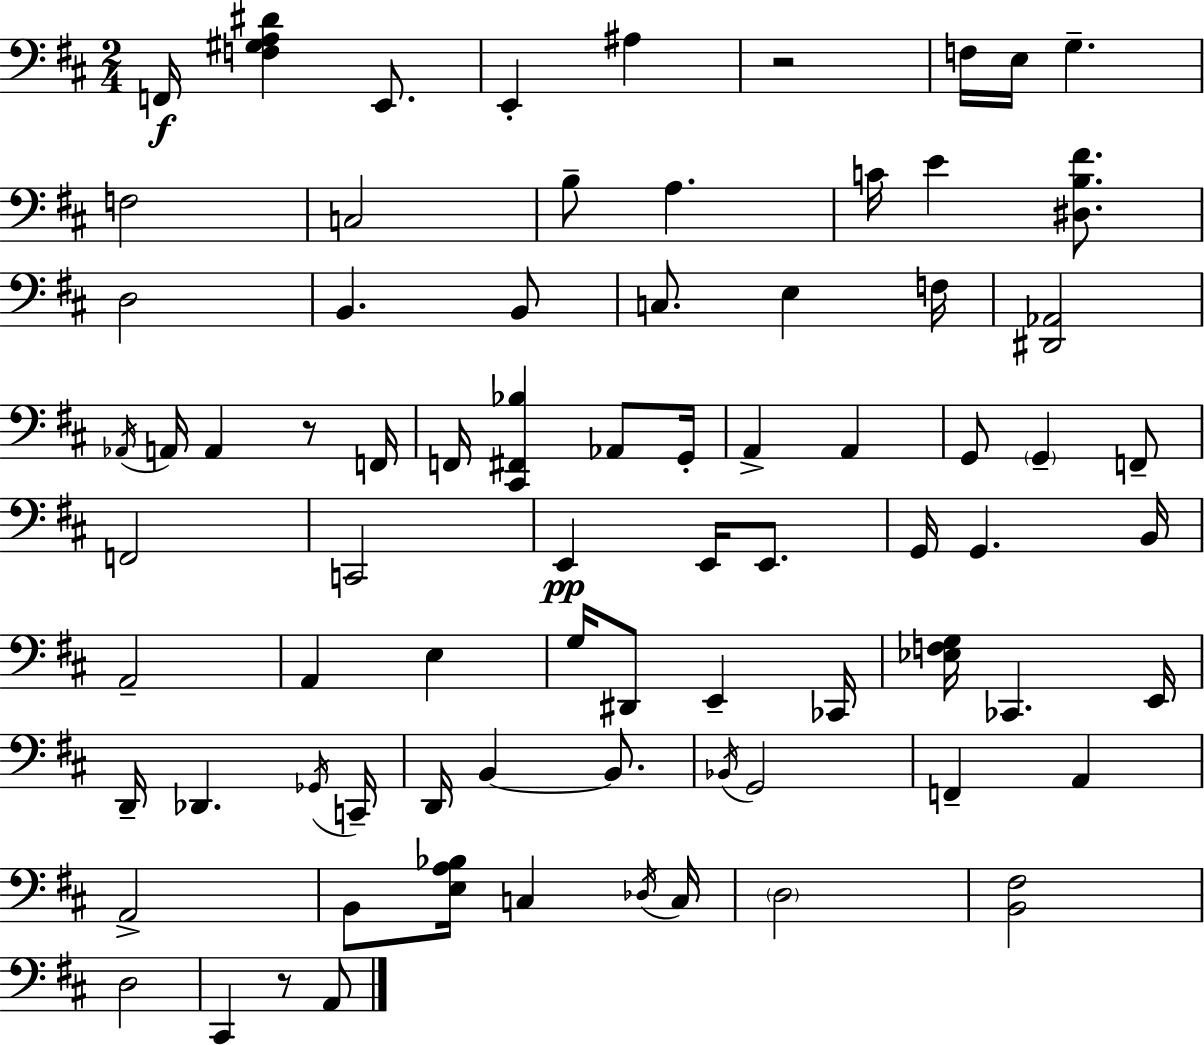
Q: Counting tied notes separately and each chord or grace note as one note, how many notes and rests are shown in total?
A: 78